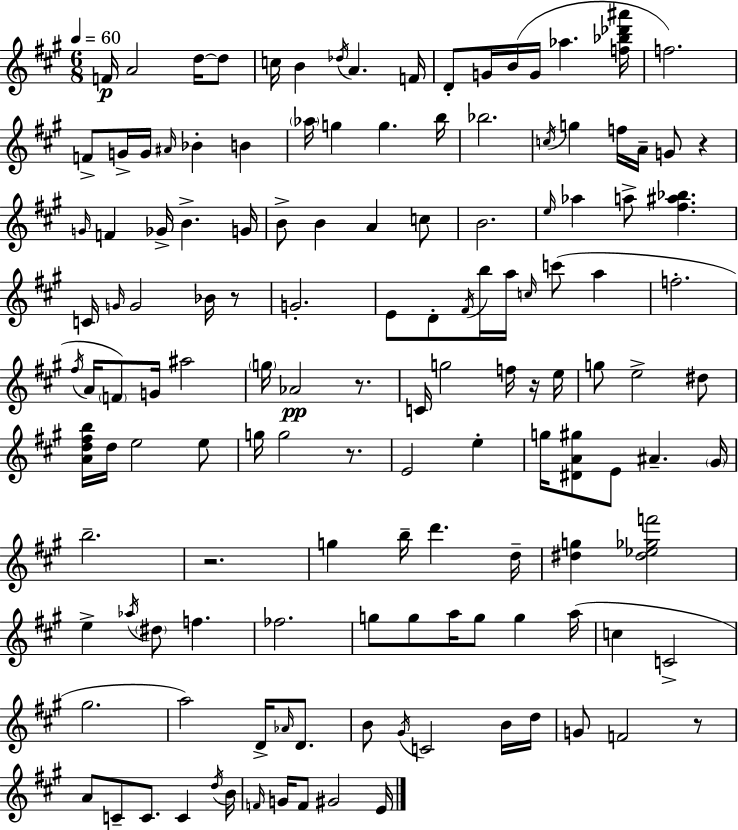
X:1
T:
M:6/8
L:1/8
Q:1/4=60
K:A
!p!=F/2 A4 d/2- d | =c/2 B2 {/_d/2} A3 =F/2 | .D =G/2 (B/2 =G/2 _a3 [=f_b_d'^a']/2 | =f6) |
!accent!=F !accent!=G/2 =G/2 {^A/2} ._B2 =B2 | _a/2 =g2 =g3 b/2 | _b6 | {/=c/2} =g2 =f/2 !tenuto!A/2 =G z2 |
{=G/2} =F2 !accent!_G/2 !accent!B3 =G/2 | !accent!B B2 A2 =c | B6 | {e/2} _a2 !accent!=a [f^a_b]3 |
=C/2 {=G/2} =G4 _B/2 z | .=G6 | E .D {/F/2} b/2 a/2 {=c/2} (=c' a2 | .=f6 |
{/f/2} A/2 =F) =G/2 ^a4 | =g/2 !pp!_A4 z3/2 | =C/2 =g4 =f/2 z/2 e/2 | =g !accent!e4 ^d |
[Adfb]/2 d/2 e4 e | =g/2 =g4 z3/2 | E4 .e2 | =g/2 [^DA^g] E !tenuto!^A3 ^G/2 |
!tenuto!b6 | z6 | =g2 !tenuto!b/2 d'3 !tenuto!d/2 | [^d=g]2 [^d_e_g=f']4 |
!accent!e2 {/_a/2} ^d =f3 | _f6 | =g =g a/2 =g =g2 (a/2 | =c2 !accent!=C4 |
g6 | a4) !accent!D/2 {_A/2} D3/2 | B {/G/2} =C4 B/2 d/2 | =G =F4 z |
A !tenuto!=C =C3/2 =C2 {/d/2} B/2 | {=F/2} =G/2 =F ^G4 E/2 |]